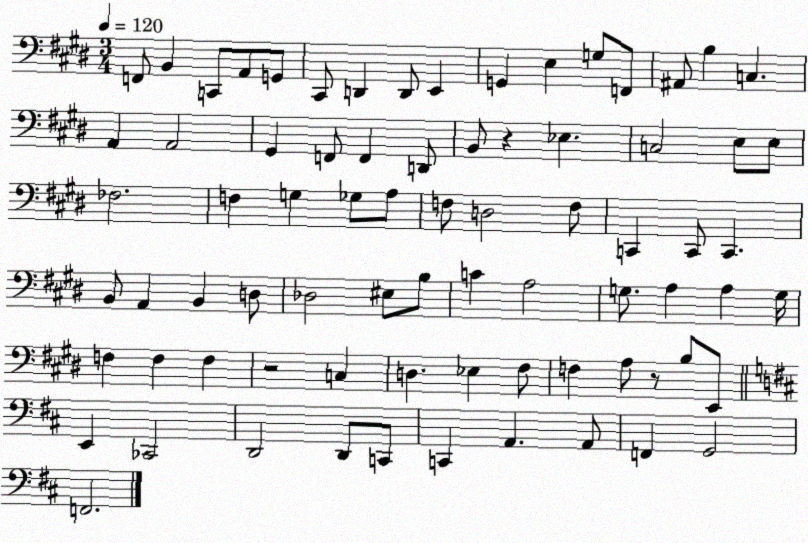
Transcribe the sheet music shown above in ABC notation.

X:1
T:
M:3/4
L:1/8
Q:1/4=120
K:E clef=bass
=F,, B,,2 =C,, A,, =G,, | C,, =D,,2 =D,, E,,2 | =G,,2 E,2 =G, =F,, | ^A,, B,2 =C,3 |
A,,2 A,,4 | G,,2 =F,, =F,,2 =D,, | B,, z2 _E,3 | =C,4 E, E, |
_F,6 | =F,2 =G,2 _G, A, | =F, =D,4 =F, | =C,,2 =C,, =C,,3 |
B,, A,,2 B,,2 =D, | _D,4 ^E, B, | =C2 A,4 | =G,3/2 A,2 A,2 =G,/2 |
=F,2 =F,2 =F,2 | z4 =C,2 | =D,3 _E,2 F, | =F,2 A, z B, E,, ||
K:Bm clef=bass
E,,2 _C,,4 | D,,4 D,, =C,, | =C,,2 A,,3 A,, | =F,,2 G,,4 |
=F,,6 |]